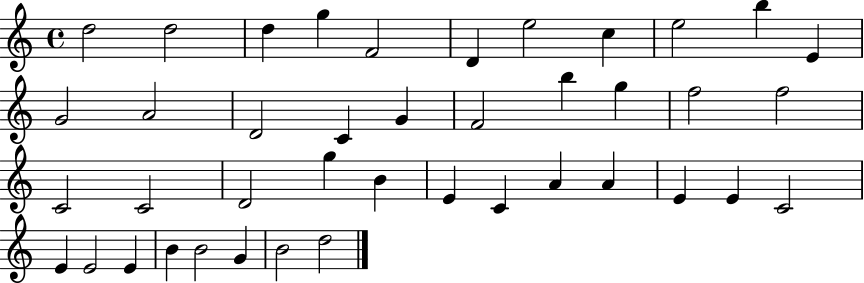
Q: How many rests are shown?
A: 0